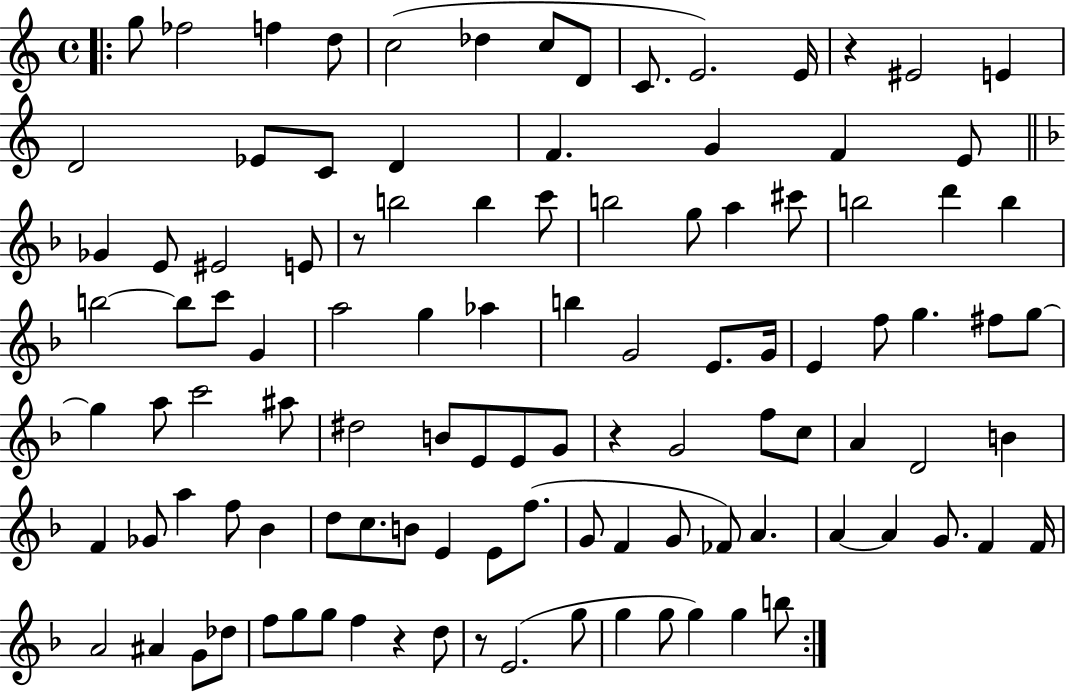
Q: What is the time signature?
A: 4/4